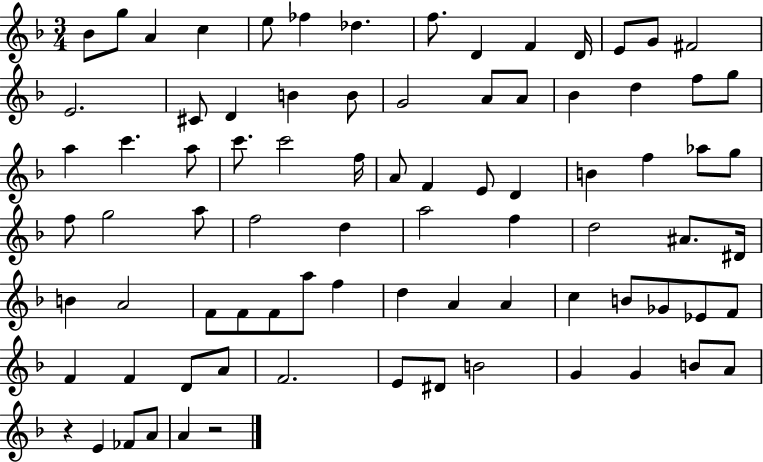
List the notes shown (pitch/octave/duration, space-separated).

Bb4/e G5/e A4/q C5/q E5/e Fb5/q Db5/q. F5/e. D4/q F4/q D4/s E4/e G4/e F#4/h E4/h. C#4/e D4/q B4/q B4/e G4/h A4/e A4/e Bb4/q D5/q F5/e G5/e A5/q C6/q. A5/e C6/e. C6/h F5/s A4/e F4/q E4/e D4/q B4/q F5/q Ab5/e G5/e F5/e G5/h A5/e F5/h D5/q A5/h F5/q D5/h A#4/e. D#4/s B4/q A4/h F4/e F4/e F4/e A5/e F5/q D5/q A4/q A4/q C5/q B4/e Gb4/e Eb4/e F4/e F4/q F4/q D4/e A4/e F4/h. E4/e D#4/e B4/h G4/q G4/q B4/e A4/e R/q E4/q Fb4/e A4/e A4/q R/h